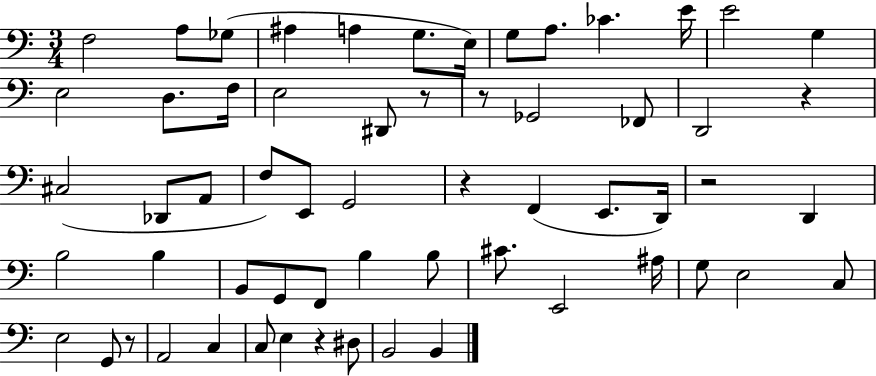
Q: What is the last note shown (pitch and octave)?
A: B2